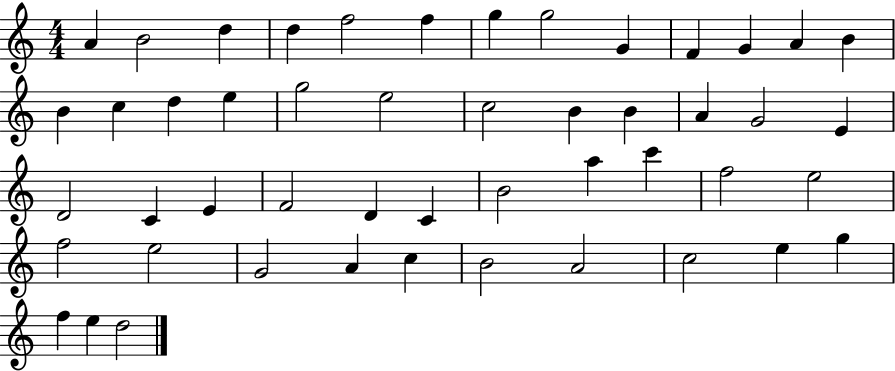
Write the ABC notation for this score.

X:1
T:
M:4/4
L:1/8
K:C
A2 B4 d2 | d2 f4 f2 | g2 g4 G2 | F2 G2 A2 B2 |
B2 c2 d2 e2 | g4 e4 | c4 B2 B2 | A2 G4 E2 |
D4 C2 E2 | F4 D2 C2 | B4 a2 c'2 | f4 e4 |
f4 e4 | G4 A2 c2 | B4 A4 | c4 e2 g2 |
f2 e2 d4 |]